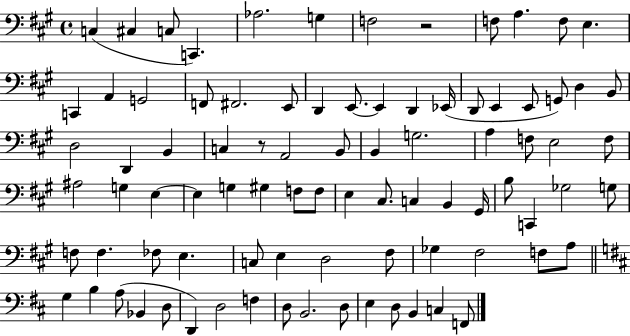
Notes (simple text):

C3/q C#3/q C3/e C2/q. Ab3/h. G3/q F3/h R/h F3/e A3/q. F3/e E3/q. C2/q A2/q G2/h F2/e F#2/h. E2/e D2/q E2/e. E2/q D2/q Eb2/s D2/e E2/q E2/e G2/e D3/q B2/e D3/h D2/q B2/q C3/q R/e A2/h B2/e B2/q G3/h. A3/q F3/e E3/h F3/e A#3/h G3/q E3/q E3/q G3/q G#3/q F3/e F3/e E3/q C#3/e. C3/q B2/q G#2/s B3/e C2/q Gb3/h G3/e F3/e F3/q. Fb3/e E3/q. C3/e E3/q D3/h F#3/e Gb3/q F#3/h F3/e A3/e G3/q B3/q A3/e Bb2/q D3/e D2/q D3/h F3/q D3/e B2/h. D3/e E3/q D3/e B2/q C3/q F2/e